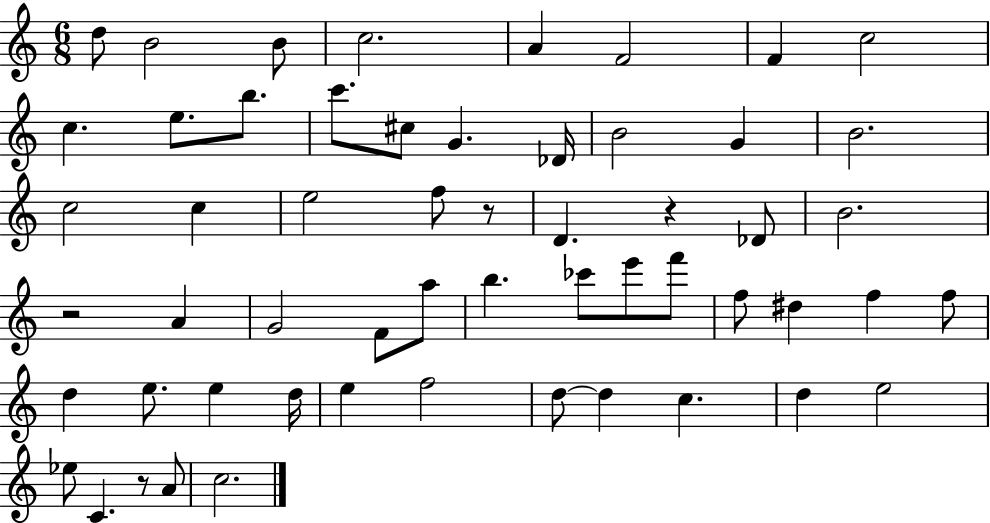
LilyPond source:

{
  \clef treble
  \numericTimeSignature
  \time 6/8
  \key c \major
  d''8 b'2 b'8 | c''2. | a'4 f'2 | f'4 c''2 | \break c''4. e''8. b''8. | c'''8. cis''8 g'4. des'16 | b'2 g'4 | b'2. | \break c''2 c''4 | e''2 f''8 r8 | d'4. r4 des'8 | b'2. | \break r2 a'4 | g'2 f'8 a''8 | b''4. ces'''8 e'''8 f'''8 | f''8 dis''4 f''4 f''8 | \break d''4 e''8. e''4 d''16 | e''4 f''2 | d''8~ d''4 c''4. | d''4 e''2 | \break ees''8 c'4. r8 a'8 | c''2. | \bar "|."
}